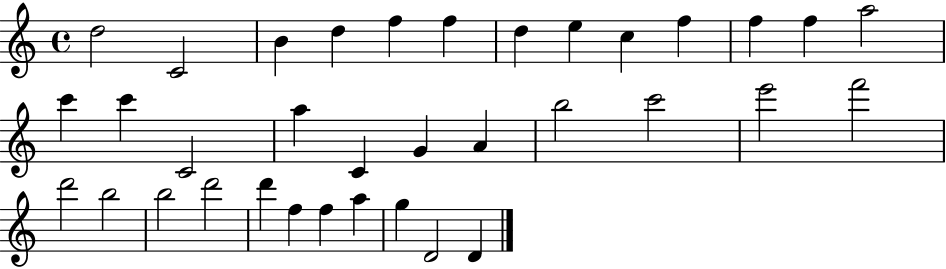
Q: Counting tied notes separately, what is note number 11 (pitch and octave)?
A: F5